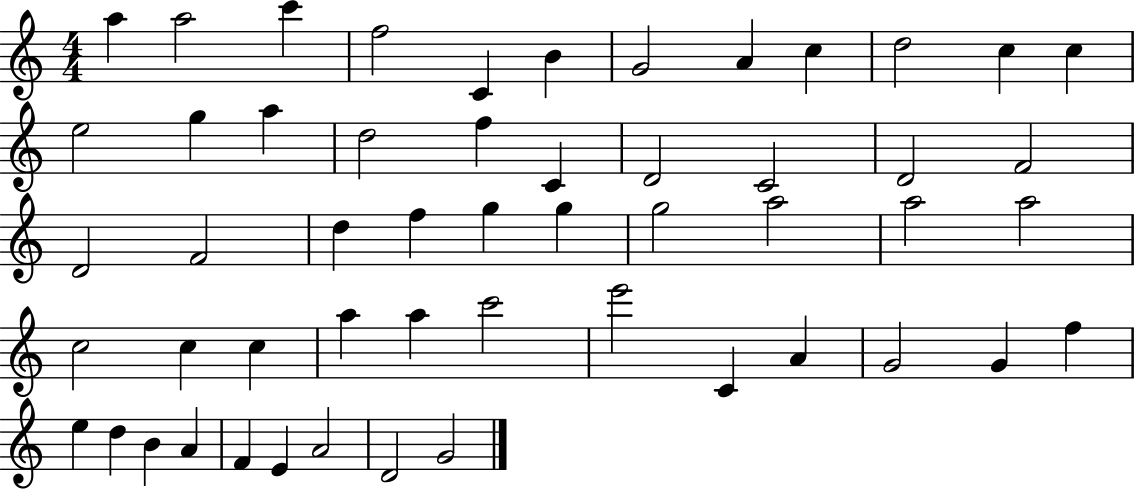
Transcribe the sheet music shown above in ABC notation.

X:1
T:
M:4/4
L:1/8
K:C
a2 a4 c'2 | f4 C2 B2 | G4 A2 c2 | d4 c2 c2 |
e4 g2 a2 | d4 f2 C2 | D4 C4 | D4 F4 |
D4 F4 | d2 f2 g2 g2 | g4 a4 | a4 a4 |
c4 c2 c2 | a2 a2 c'4 | e'4 C2 A2 | G4 G2 f2 |
e2 d2 B2 A2 | F2 E2 A4 | D4 G4 |]